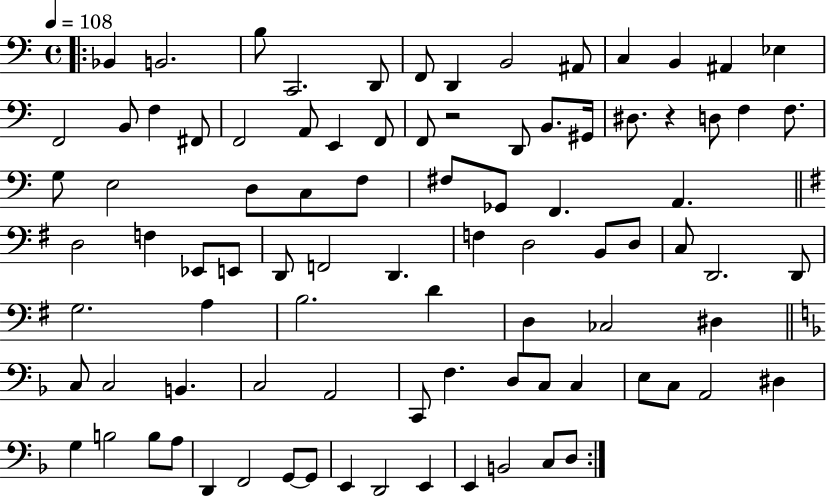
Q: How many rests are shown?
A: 2